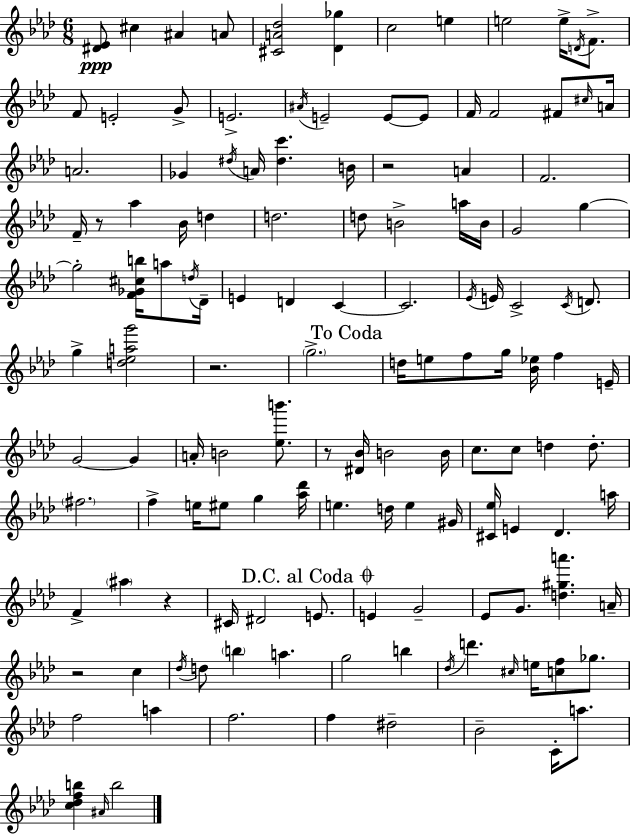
{
  \clef treble
  \numericTimeSignature
  \time 6/8
  \key f \minor
  <dis' ees'>8\ppp cis''4 ais'4 a'8 | <cis' a' des''>2 <des' ges''>4 | c''2 e''4 | e''2 e''16-> \acciaccatura { d'16 } f'8.-> | \break f'8 e'2-. g'8-> | e'2.-> | \acciaccatura { ais'16 } e'2-- e'8~ e'8 | f'16 f'2 fis'8 \grace { cis''16 } a'16 | \break a'2. | ges'4 \acciaccatura { dis''16 } a'16 <dis'' c'''>4. b'16 | r2 a'4 | f'2. | \break f'16-- r8 aes''4 bes'16 d''4 | d''2. | d''8 b'2-> a''16 b'16 | g'2 g''4~ | \break g''2-. <f' ges' cis'' b''>16 a''8 \acciaccatura { d''16 } des'16-- | e'4 d'4 c'4~ | c'2. | \acciaccatura { ees'16 } e'16 c'2-> \acciaccatura { c'16 } d'8. | \break g''4-> <d'' ees'' a'' g'''>2 | r2. | \parenthesize g''2.-> | \once \override Score.RehearsalMark.break-visibility = #begin-of-line-invisible \once \override Score.RehearsalMark.self-alignment-X = #RIGHT \mark "To Coda" d''16 e''8 f''8 g''16 <bes' ees''>16 f''4 e'16-- | \break g'2~ g'4 | a'16-. b'2 <ees'' b'''>8. | r8 <dis' bes'>16 b'2 b'16 | c''8. c''8 d''4 d''8.-. | \break \parenthesize fis''2. | f''4-> e''16 eis''8 g''4 <aes'' des'''>16 | e''4. d''16 e''4 gis'16 | <cis' ees''>16 e'4 des'4. a''16 | \break f'4-> \parenthesize ais''4 r4 | cis'16 dis'2 e'8. | \once \override Score.RehearsalMark.break-visibility = #begin-of-line-invisible \once \override Score.RehearsalMark.self-alignment-X = #RIGHT \mark "D.C. al Coda" <>^\markup { \musicglyph "scripts.coda" } e'4 g'2-- | ees'8 g'8. <d'' gis'' a'''>4. a'16-- | \break r2 c''4 | \acciaccatura { des''16 } d''8 \parenthesize b''4 a''4. | g''2 b''4 | \acciaccatura { des''16 } d'''4. \grace { cis''16 } e''16 <c'' f''>8 ges''8. | \break f''2 a''4 | f''2. | f''4 dis''2-- | bes'2-- c'16-. a''8. | \break <c'' des'' f'' b''>4 \grace { ais'16 } b''2 | \bar "|."
}